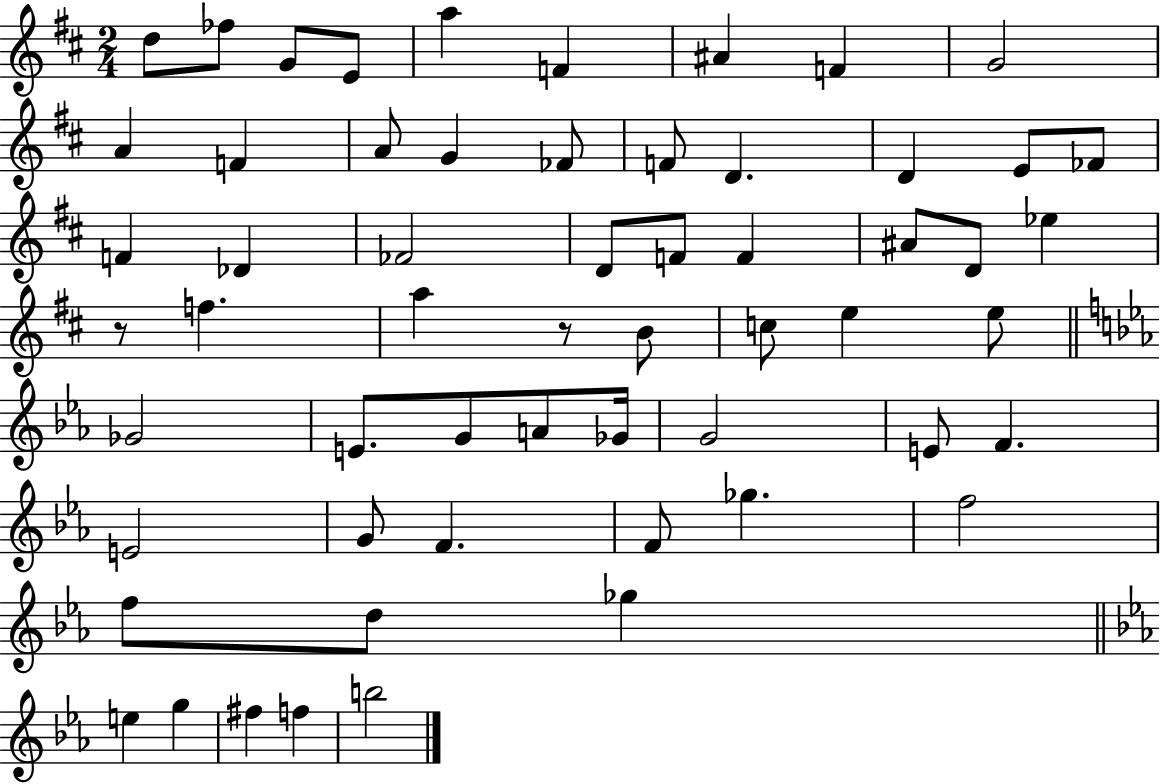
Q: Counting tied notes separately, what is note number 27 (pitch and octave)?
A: D4